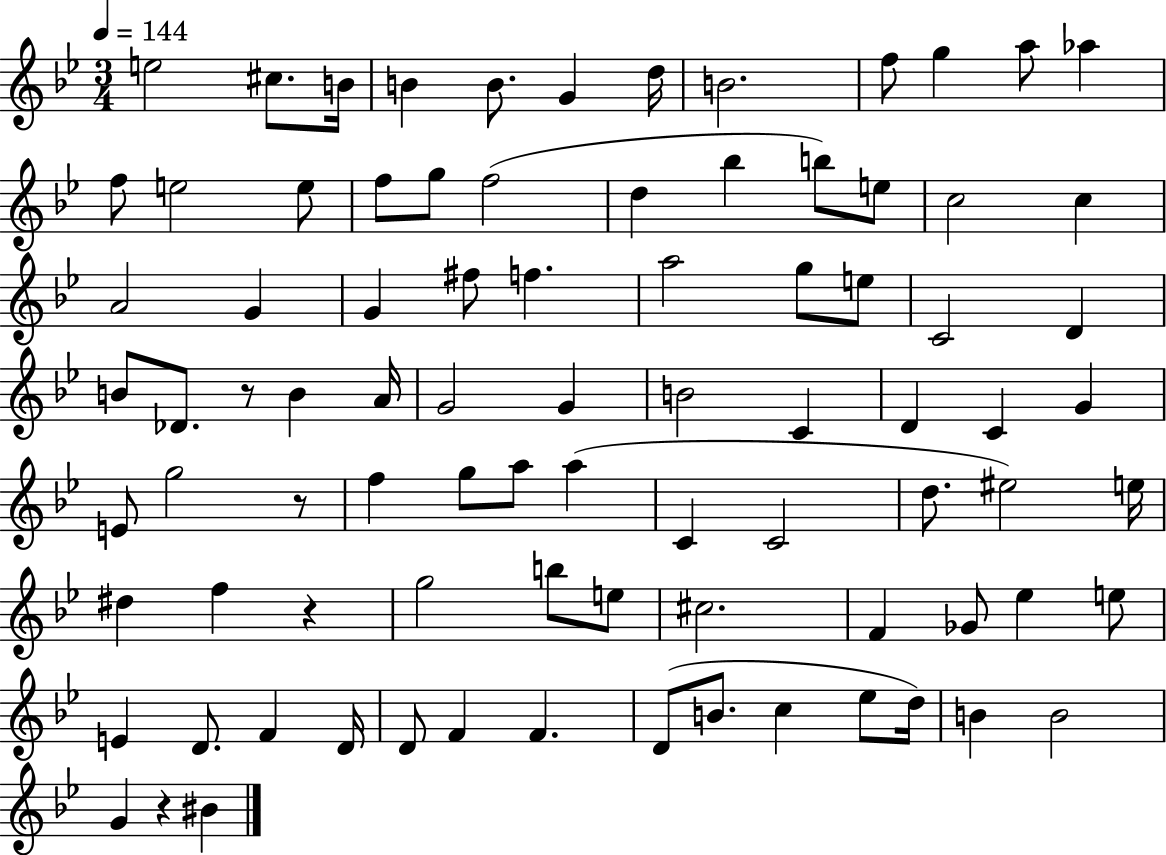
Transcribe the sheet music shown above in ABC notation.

X:1
T:
M:3/4
L:1/8
Q:1/4=144
K:Bb
=e4 ^c3/2 =B/2 | =B2 =B3/2 G2 d/2 | =B6 | f g2 a _a2 |
f =e4 =e | f g (f4 | d2 b2 =b) =e | c4 c2 |
A4 G2 | G2 ^f =f3 | a4 g =e | C4 D2 |
=B _D3/2 z =B2 A/2 | G4 G2 | =B4 C2 | D2 C2 G2 |
=E g4 z | f2 g a (a2 | C2 C4 | d3/2 ^e4) =e/2 |
^d2 f2 z2 | g4 =b =e | ^c6 | F2 _G e2 =e |
=E2 D3/2 F2 D/2 | D F2 F3 | (D =B3/2 c2 e d/2) | =B2 =B4 |
G2 z2 ^B2 |]